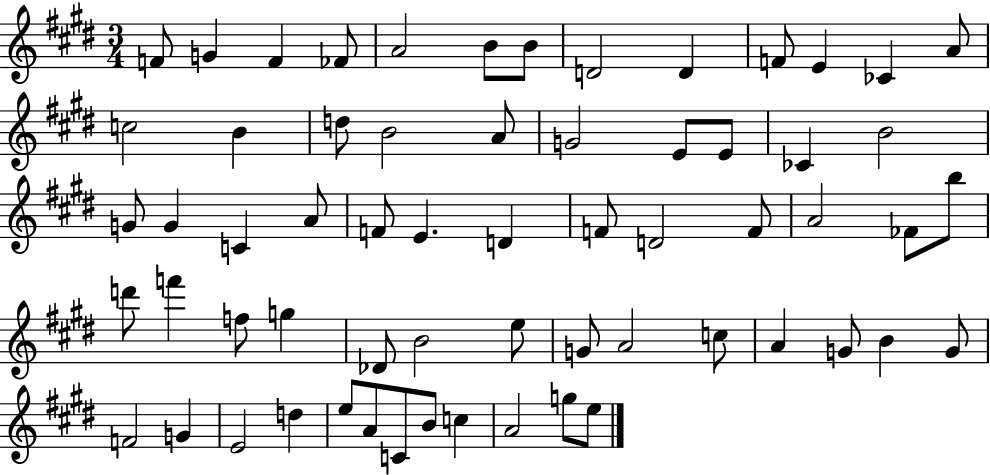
F4/e G4/q F4/q Fb4/e A4/h B4/e B4/e D4/h D4/q F4/e E4/q Cb4/q A4/e C5/h B4/q D5/e B4/h A4/e G4/h E4/e E4/e Cb4/q B4/h G4/e G4/q C4/q A4/e F4/e E4/q. D4/q F4/e D4/h F4/e A4/h Fb4/e B5/e D6/e F6/q F5/e G5/q Db4/e B4/h E5/e G4/e A4/h C5/e A4/q G4/e B4/q G4/e F4/h G4/q E4/h D5/q E5/e A4/e C4/e B4/e C5/q A4/h G5/e E5/e